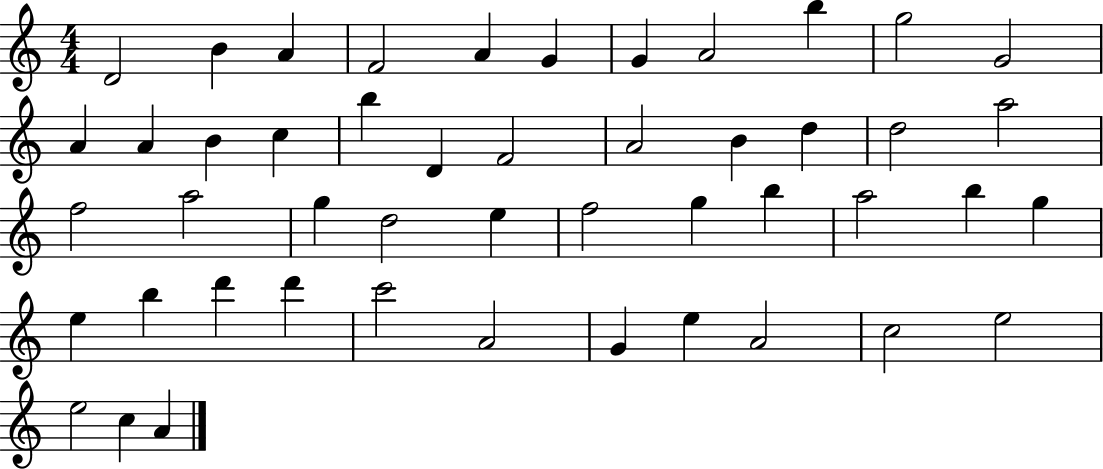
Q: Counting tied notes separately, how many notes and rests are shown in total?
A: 48